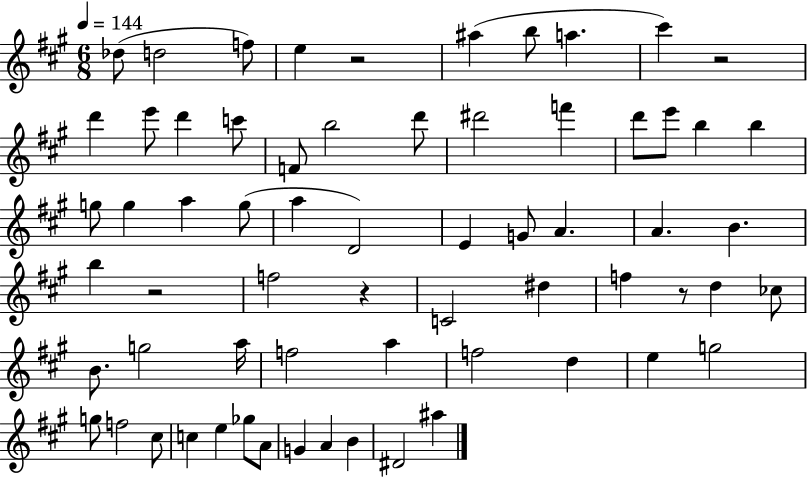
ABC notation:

X:1
T:
M:6/8
L:1/8
Q:1/4=144
K:A
(_d =d4 =f) | e2 z4 | (^a2 b =a3 | c'2) z4 |
d'2 e' d'2 =c' | =F b4 d' | ^d'4 =f'2 | d' e' b2 b2 |
=g =g2 a2 (=g | a2 D4) | E2 =G A3 | A3 B3 |
b2 z4 | =f4 z2 | =C4 ^d2 | =f2 z d2 _c |
B3/2 =g4 a/2 | =f4 a2 | =f4 d2 | e2 =g4 |
=g =f4 c | =c2 e2 _g A | =G2 A2 B2 | ^D4 ^a2 |]